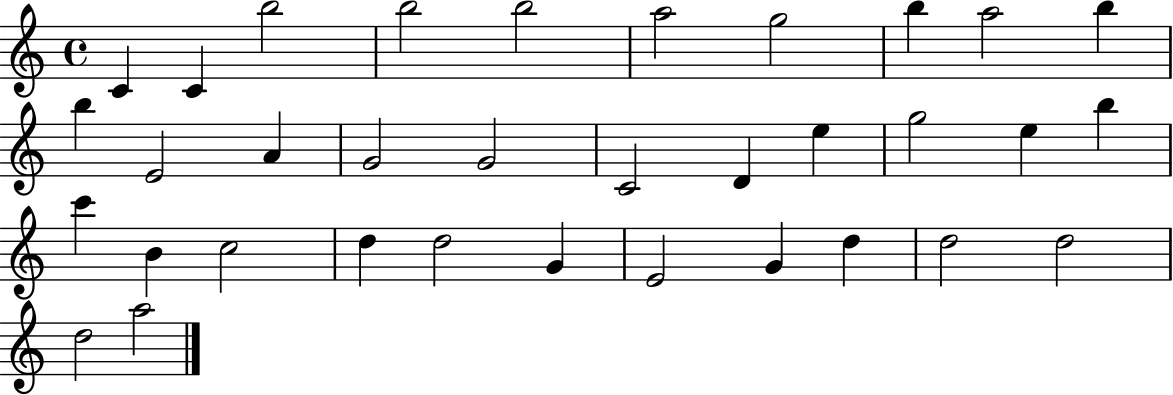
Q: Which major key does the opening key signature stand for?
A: C major